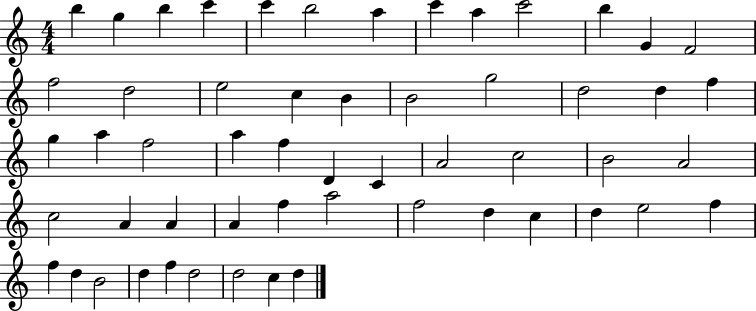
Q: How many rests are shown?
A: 0